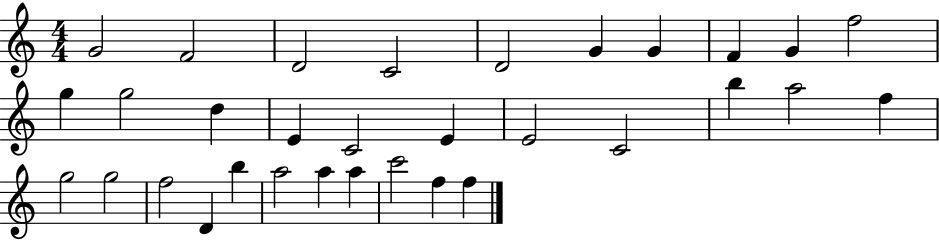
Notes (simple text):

G4/h F4/h D4/h C4/h D4/h G4/q G4/q F4/q G4/q F5/h G5/q G5/h D5/q E4/q C4/h E4/q E4/h C4/h B5/q A5/h F5/q G5/h G5/h F5/h D4/q B5/q A5/h A5/q A5/q C6/h F5/q F5/q